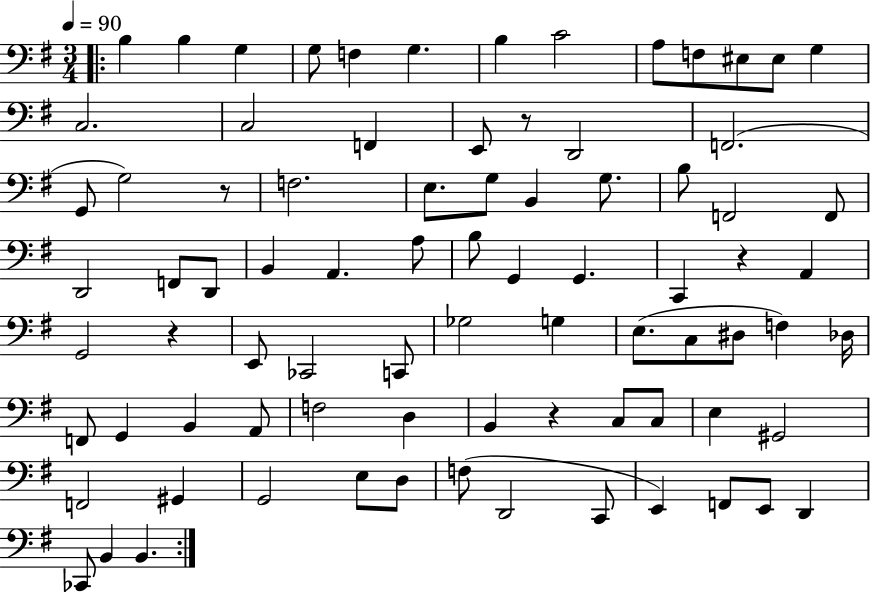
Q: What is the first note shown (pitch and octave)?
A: B3